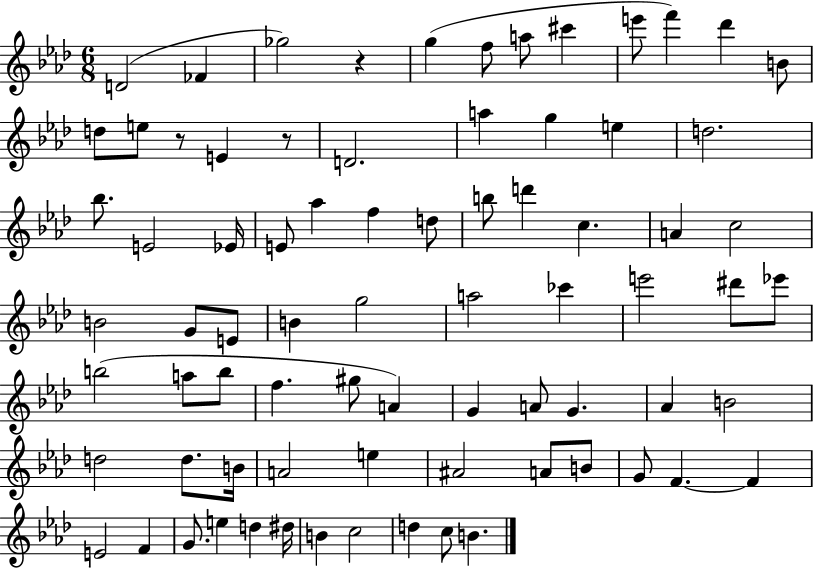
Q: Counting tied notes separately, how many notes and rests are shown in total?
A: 77